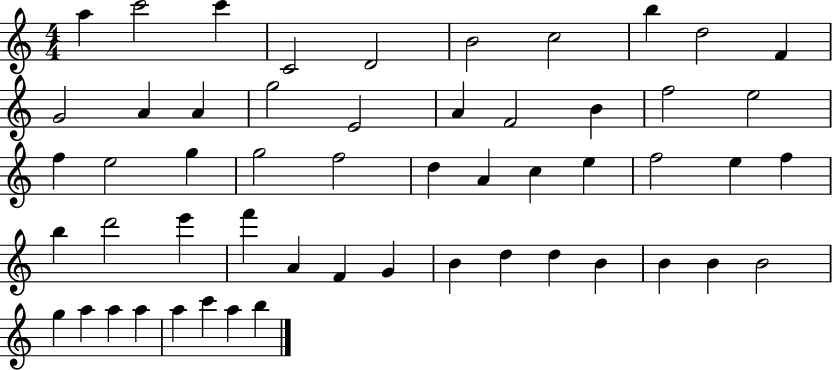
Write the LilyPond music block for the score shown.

{
  \clef treble
  \numericTimeSignature
  \time 4/4
  \key c \major
  a''4 c'''2 c'''4 | c'2 d'2 | b'2 c''2 | b''4 d''2 f'4 | \break g'2 a'4 a'4 | g''2 e'2 | a'4 f'2 b'4 | f''2 e''2 | \break f''4 e''2 g''4 | g''2 f''2 | d''4 a'4 c''4 e''4 | f''2 e''4 f''4 | \break b''4 d'''2 e'''4 | f'''4 a'4 f'4 g'4 | b'4 d''4 d''4 b'4 | b'4 b'4 b'2 | \break g''4 a''4 a''4 a''4 | a''4 c'''4 a''4 b''4 | \bar "|."
}